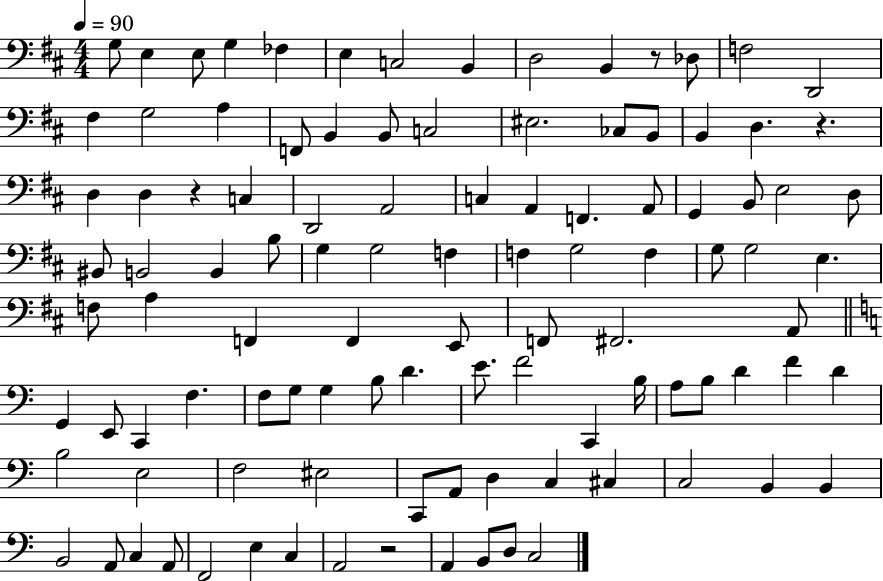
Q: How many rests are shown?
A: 4